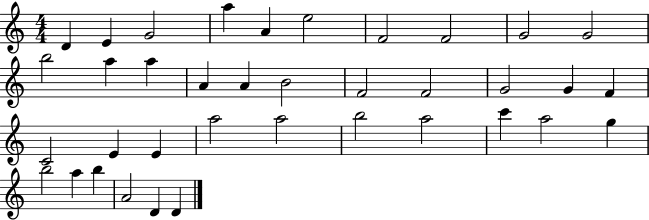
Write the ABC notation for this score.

X:1
T:
M:4/4
L:1/8
K:C
D2 E2 G4 | a2 A2 e4 | F4 F4 | G4 G4 |
b4 a2 a2 | A2 A2 B4 | F4 F4 | G4 G2 F2 |
C4 E2 E2 | a4 a4 | b4 a4 | c'2 a4 g2 |
b4 a2 b2 | A4 D2 D2 |]